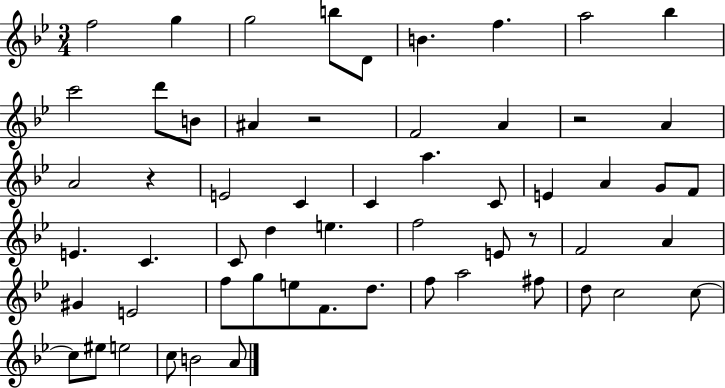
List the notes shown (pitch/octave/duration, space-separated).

F5/h G5/q G5/h B5/e D4/e B4/q. F5/q. A5/h Bb5/q C6/h D6/e B4/e A#4/q R/h F4/h A4/q R/h A4/q A4/h R/q E4/h C4/q C4/q A5/q. C4/e E4/q A4/q G4/e F4/e E4/q. C4/q. C4/e D5/q E5/q. F5/h E4/e R/e F4/h A4/q G#4/q E4/h F5/e G5/e E5/e F4/e. D5/e. F5/e A5/h F#5/e D5/e C5/h C5/e C5/e E#5/e E5/h C5/e B4/h A4/e